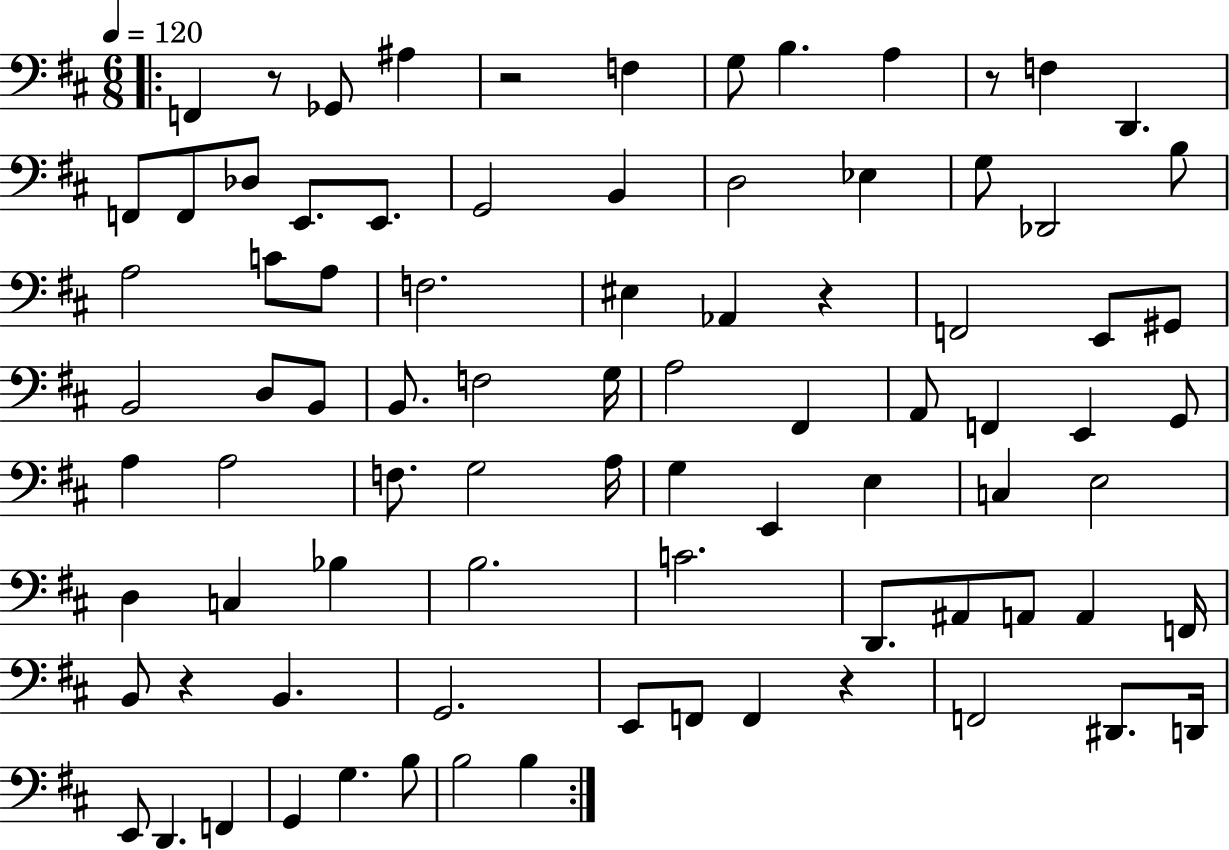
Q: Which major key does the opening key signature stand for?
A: D major